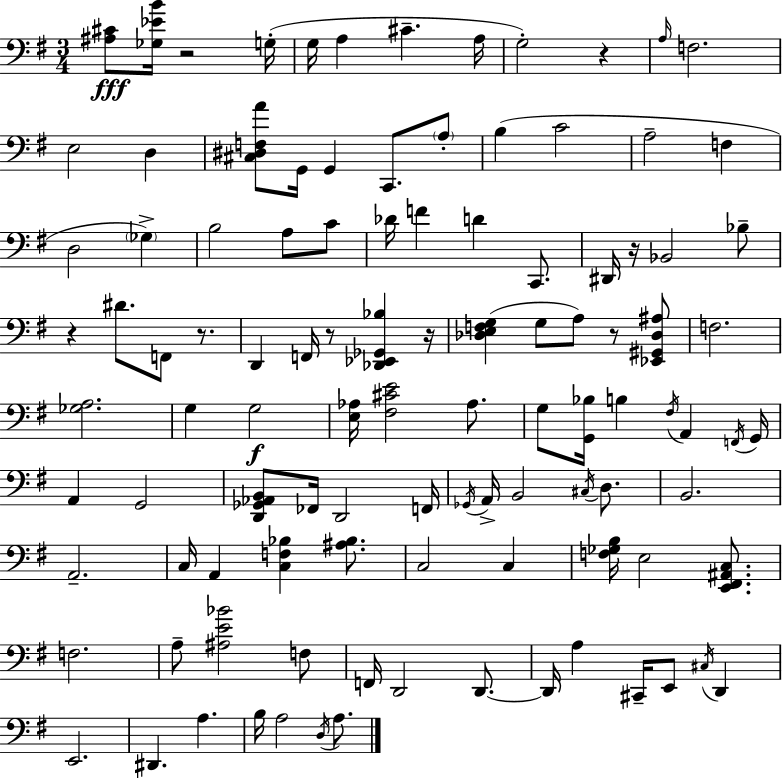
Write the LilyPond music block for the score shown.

{
  \clef bass
  \numericTimeSignature
  \time 3/4
  \key e \minor
  <ais cis'>8\fff <ges ees' b'>16 r2 g16-.( | g16 a4 cis'4.-- a16 | g2-.) r4 | \grace { a16 } f2. | \break e2 d4 | <cis dis f a'>8 g,16 g,4 c,8. \parenthesize a8-. | b4( c'2 | a2-- f4 | \break d2 \parenthesize ges4->) | b2 a8 c'8 | des'16 f'4 d'4 c,8. | dis,16 r16 bes,2 bes8-- | \break r4 dis'8. f,8 r8. | d,4 f,16 r8 <des, ees, ges, bes>4 r16 | <des e f g>4( g8 a8) r8 <ees, gis, des ais>8 | f2. | \break <ges a>2. | g4 g2\f | <e aes>16 <fis cis' e'>2 aes8. | g8 <g, bes>16 b4 \acciaccatura { fis16 } a,4 \acciaccatura { f,16 } g,16 | \break a,4 g,2 | <d, ges, aes, b,>8 fes,16 d,2 f,16 | \acciaccatura { ges,16 } a,16-> b,2 \acciaccatura { cis16 } d8. | b,2. | \break a,2.-- | c16 a,4 <c f bes>4 <ais bes>8. | c2 c4 | <f ges b>16 e2 <e, fis, ais, c>8. | \break f2. | a8-- <ais e' bes'>2 f8 | f,16 d,2 d,8.~ | d,16 a4 cis,16-- e,8 \acciaccatura { cis16 } d,4 | \break e,2. | dis,4. a4. | b16 a2 \acciaccatura { d16 } a8. | \bar "|."
}